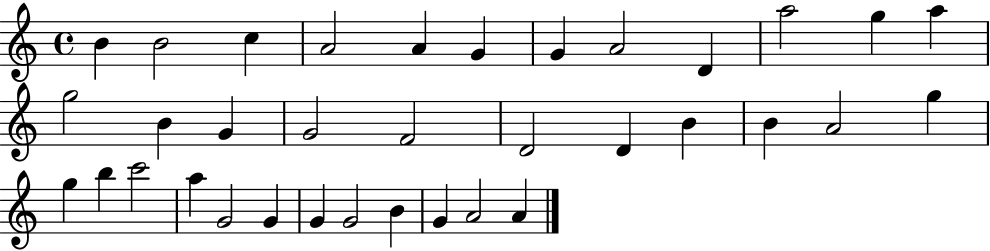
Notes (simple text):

B4/q B4/h C5/q A4/h A4/q G4/q G4/q A4/h D4/q A5/h G5/q A5/q G5/h B4/q G4/q G4/h F4/h D4/h D4/q B4/q B4/q A4/h G5/q G5/q B5/q C6/h A5/q G4/h G4/q G4/q G4/h B4/q G4/q A4/h A4/q